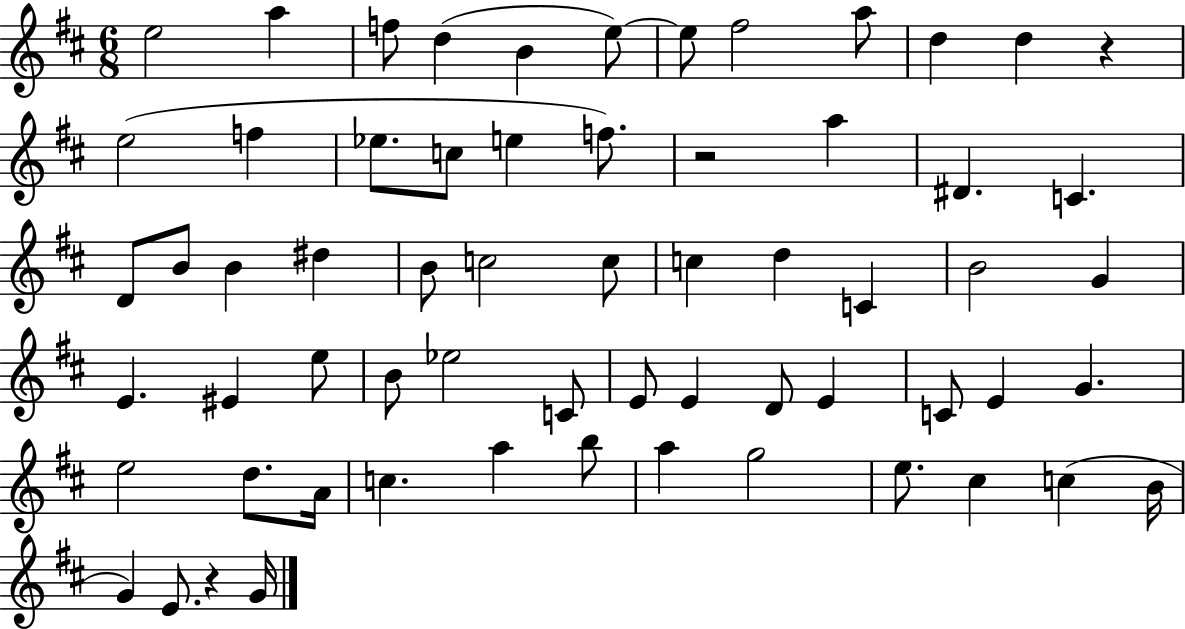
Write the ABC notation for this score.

X:1
T:
M:6/8
L:1/8
K:D
e4 a2 | =f (d2 B2 e-) | e f4 a | d2 d2 z2 |
(e4 =f2 | _e3/2 =c =e2 =f3/2) | z4 a2 | ^D3 =C3 |
D B B2 ^d2 | B =c4 =c | =c2 d2 =C2 | B4 G2 |
E3 ^E2 =e | B _e4 =C | E E2 D E2 | =C E2 G3 |
e4 d3/2 A/2 | =c3 a2 b | a2 g4 | e3/2 c2 (=c2 B/2 |
G2) E3/2 z2 G/2 |]